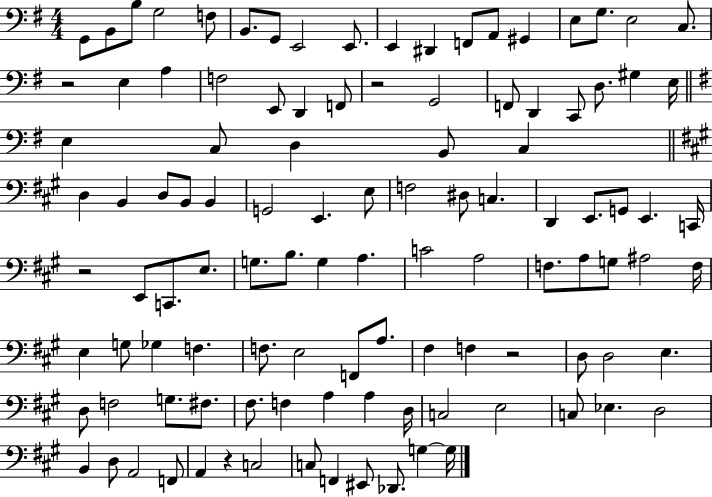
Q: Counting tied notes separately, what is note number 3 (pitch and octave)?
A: B3